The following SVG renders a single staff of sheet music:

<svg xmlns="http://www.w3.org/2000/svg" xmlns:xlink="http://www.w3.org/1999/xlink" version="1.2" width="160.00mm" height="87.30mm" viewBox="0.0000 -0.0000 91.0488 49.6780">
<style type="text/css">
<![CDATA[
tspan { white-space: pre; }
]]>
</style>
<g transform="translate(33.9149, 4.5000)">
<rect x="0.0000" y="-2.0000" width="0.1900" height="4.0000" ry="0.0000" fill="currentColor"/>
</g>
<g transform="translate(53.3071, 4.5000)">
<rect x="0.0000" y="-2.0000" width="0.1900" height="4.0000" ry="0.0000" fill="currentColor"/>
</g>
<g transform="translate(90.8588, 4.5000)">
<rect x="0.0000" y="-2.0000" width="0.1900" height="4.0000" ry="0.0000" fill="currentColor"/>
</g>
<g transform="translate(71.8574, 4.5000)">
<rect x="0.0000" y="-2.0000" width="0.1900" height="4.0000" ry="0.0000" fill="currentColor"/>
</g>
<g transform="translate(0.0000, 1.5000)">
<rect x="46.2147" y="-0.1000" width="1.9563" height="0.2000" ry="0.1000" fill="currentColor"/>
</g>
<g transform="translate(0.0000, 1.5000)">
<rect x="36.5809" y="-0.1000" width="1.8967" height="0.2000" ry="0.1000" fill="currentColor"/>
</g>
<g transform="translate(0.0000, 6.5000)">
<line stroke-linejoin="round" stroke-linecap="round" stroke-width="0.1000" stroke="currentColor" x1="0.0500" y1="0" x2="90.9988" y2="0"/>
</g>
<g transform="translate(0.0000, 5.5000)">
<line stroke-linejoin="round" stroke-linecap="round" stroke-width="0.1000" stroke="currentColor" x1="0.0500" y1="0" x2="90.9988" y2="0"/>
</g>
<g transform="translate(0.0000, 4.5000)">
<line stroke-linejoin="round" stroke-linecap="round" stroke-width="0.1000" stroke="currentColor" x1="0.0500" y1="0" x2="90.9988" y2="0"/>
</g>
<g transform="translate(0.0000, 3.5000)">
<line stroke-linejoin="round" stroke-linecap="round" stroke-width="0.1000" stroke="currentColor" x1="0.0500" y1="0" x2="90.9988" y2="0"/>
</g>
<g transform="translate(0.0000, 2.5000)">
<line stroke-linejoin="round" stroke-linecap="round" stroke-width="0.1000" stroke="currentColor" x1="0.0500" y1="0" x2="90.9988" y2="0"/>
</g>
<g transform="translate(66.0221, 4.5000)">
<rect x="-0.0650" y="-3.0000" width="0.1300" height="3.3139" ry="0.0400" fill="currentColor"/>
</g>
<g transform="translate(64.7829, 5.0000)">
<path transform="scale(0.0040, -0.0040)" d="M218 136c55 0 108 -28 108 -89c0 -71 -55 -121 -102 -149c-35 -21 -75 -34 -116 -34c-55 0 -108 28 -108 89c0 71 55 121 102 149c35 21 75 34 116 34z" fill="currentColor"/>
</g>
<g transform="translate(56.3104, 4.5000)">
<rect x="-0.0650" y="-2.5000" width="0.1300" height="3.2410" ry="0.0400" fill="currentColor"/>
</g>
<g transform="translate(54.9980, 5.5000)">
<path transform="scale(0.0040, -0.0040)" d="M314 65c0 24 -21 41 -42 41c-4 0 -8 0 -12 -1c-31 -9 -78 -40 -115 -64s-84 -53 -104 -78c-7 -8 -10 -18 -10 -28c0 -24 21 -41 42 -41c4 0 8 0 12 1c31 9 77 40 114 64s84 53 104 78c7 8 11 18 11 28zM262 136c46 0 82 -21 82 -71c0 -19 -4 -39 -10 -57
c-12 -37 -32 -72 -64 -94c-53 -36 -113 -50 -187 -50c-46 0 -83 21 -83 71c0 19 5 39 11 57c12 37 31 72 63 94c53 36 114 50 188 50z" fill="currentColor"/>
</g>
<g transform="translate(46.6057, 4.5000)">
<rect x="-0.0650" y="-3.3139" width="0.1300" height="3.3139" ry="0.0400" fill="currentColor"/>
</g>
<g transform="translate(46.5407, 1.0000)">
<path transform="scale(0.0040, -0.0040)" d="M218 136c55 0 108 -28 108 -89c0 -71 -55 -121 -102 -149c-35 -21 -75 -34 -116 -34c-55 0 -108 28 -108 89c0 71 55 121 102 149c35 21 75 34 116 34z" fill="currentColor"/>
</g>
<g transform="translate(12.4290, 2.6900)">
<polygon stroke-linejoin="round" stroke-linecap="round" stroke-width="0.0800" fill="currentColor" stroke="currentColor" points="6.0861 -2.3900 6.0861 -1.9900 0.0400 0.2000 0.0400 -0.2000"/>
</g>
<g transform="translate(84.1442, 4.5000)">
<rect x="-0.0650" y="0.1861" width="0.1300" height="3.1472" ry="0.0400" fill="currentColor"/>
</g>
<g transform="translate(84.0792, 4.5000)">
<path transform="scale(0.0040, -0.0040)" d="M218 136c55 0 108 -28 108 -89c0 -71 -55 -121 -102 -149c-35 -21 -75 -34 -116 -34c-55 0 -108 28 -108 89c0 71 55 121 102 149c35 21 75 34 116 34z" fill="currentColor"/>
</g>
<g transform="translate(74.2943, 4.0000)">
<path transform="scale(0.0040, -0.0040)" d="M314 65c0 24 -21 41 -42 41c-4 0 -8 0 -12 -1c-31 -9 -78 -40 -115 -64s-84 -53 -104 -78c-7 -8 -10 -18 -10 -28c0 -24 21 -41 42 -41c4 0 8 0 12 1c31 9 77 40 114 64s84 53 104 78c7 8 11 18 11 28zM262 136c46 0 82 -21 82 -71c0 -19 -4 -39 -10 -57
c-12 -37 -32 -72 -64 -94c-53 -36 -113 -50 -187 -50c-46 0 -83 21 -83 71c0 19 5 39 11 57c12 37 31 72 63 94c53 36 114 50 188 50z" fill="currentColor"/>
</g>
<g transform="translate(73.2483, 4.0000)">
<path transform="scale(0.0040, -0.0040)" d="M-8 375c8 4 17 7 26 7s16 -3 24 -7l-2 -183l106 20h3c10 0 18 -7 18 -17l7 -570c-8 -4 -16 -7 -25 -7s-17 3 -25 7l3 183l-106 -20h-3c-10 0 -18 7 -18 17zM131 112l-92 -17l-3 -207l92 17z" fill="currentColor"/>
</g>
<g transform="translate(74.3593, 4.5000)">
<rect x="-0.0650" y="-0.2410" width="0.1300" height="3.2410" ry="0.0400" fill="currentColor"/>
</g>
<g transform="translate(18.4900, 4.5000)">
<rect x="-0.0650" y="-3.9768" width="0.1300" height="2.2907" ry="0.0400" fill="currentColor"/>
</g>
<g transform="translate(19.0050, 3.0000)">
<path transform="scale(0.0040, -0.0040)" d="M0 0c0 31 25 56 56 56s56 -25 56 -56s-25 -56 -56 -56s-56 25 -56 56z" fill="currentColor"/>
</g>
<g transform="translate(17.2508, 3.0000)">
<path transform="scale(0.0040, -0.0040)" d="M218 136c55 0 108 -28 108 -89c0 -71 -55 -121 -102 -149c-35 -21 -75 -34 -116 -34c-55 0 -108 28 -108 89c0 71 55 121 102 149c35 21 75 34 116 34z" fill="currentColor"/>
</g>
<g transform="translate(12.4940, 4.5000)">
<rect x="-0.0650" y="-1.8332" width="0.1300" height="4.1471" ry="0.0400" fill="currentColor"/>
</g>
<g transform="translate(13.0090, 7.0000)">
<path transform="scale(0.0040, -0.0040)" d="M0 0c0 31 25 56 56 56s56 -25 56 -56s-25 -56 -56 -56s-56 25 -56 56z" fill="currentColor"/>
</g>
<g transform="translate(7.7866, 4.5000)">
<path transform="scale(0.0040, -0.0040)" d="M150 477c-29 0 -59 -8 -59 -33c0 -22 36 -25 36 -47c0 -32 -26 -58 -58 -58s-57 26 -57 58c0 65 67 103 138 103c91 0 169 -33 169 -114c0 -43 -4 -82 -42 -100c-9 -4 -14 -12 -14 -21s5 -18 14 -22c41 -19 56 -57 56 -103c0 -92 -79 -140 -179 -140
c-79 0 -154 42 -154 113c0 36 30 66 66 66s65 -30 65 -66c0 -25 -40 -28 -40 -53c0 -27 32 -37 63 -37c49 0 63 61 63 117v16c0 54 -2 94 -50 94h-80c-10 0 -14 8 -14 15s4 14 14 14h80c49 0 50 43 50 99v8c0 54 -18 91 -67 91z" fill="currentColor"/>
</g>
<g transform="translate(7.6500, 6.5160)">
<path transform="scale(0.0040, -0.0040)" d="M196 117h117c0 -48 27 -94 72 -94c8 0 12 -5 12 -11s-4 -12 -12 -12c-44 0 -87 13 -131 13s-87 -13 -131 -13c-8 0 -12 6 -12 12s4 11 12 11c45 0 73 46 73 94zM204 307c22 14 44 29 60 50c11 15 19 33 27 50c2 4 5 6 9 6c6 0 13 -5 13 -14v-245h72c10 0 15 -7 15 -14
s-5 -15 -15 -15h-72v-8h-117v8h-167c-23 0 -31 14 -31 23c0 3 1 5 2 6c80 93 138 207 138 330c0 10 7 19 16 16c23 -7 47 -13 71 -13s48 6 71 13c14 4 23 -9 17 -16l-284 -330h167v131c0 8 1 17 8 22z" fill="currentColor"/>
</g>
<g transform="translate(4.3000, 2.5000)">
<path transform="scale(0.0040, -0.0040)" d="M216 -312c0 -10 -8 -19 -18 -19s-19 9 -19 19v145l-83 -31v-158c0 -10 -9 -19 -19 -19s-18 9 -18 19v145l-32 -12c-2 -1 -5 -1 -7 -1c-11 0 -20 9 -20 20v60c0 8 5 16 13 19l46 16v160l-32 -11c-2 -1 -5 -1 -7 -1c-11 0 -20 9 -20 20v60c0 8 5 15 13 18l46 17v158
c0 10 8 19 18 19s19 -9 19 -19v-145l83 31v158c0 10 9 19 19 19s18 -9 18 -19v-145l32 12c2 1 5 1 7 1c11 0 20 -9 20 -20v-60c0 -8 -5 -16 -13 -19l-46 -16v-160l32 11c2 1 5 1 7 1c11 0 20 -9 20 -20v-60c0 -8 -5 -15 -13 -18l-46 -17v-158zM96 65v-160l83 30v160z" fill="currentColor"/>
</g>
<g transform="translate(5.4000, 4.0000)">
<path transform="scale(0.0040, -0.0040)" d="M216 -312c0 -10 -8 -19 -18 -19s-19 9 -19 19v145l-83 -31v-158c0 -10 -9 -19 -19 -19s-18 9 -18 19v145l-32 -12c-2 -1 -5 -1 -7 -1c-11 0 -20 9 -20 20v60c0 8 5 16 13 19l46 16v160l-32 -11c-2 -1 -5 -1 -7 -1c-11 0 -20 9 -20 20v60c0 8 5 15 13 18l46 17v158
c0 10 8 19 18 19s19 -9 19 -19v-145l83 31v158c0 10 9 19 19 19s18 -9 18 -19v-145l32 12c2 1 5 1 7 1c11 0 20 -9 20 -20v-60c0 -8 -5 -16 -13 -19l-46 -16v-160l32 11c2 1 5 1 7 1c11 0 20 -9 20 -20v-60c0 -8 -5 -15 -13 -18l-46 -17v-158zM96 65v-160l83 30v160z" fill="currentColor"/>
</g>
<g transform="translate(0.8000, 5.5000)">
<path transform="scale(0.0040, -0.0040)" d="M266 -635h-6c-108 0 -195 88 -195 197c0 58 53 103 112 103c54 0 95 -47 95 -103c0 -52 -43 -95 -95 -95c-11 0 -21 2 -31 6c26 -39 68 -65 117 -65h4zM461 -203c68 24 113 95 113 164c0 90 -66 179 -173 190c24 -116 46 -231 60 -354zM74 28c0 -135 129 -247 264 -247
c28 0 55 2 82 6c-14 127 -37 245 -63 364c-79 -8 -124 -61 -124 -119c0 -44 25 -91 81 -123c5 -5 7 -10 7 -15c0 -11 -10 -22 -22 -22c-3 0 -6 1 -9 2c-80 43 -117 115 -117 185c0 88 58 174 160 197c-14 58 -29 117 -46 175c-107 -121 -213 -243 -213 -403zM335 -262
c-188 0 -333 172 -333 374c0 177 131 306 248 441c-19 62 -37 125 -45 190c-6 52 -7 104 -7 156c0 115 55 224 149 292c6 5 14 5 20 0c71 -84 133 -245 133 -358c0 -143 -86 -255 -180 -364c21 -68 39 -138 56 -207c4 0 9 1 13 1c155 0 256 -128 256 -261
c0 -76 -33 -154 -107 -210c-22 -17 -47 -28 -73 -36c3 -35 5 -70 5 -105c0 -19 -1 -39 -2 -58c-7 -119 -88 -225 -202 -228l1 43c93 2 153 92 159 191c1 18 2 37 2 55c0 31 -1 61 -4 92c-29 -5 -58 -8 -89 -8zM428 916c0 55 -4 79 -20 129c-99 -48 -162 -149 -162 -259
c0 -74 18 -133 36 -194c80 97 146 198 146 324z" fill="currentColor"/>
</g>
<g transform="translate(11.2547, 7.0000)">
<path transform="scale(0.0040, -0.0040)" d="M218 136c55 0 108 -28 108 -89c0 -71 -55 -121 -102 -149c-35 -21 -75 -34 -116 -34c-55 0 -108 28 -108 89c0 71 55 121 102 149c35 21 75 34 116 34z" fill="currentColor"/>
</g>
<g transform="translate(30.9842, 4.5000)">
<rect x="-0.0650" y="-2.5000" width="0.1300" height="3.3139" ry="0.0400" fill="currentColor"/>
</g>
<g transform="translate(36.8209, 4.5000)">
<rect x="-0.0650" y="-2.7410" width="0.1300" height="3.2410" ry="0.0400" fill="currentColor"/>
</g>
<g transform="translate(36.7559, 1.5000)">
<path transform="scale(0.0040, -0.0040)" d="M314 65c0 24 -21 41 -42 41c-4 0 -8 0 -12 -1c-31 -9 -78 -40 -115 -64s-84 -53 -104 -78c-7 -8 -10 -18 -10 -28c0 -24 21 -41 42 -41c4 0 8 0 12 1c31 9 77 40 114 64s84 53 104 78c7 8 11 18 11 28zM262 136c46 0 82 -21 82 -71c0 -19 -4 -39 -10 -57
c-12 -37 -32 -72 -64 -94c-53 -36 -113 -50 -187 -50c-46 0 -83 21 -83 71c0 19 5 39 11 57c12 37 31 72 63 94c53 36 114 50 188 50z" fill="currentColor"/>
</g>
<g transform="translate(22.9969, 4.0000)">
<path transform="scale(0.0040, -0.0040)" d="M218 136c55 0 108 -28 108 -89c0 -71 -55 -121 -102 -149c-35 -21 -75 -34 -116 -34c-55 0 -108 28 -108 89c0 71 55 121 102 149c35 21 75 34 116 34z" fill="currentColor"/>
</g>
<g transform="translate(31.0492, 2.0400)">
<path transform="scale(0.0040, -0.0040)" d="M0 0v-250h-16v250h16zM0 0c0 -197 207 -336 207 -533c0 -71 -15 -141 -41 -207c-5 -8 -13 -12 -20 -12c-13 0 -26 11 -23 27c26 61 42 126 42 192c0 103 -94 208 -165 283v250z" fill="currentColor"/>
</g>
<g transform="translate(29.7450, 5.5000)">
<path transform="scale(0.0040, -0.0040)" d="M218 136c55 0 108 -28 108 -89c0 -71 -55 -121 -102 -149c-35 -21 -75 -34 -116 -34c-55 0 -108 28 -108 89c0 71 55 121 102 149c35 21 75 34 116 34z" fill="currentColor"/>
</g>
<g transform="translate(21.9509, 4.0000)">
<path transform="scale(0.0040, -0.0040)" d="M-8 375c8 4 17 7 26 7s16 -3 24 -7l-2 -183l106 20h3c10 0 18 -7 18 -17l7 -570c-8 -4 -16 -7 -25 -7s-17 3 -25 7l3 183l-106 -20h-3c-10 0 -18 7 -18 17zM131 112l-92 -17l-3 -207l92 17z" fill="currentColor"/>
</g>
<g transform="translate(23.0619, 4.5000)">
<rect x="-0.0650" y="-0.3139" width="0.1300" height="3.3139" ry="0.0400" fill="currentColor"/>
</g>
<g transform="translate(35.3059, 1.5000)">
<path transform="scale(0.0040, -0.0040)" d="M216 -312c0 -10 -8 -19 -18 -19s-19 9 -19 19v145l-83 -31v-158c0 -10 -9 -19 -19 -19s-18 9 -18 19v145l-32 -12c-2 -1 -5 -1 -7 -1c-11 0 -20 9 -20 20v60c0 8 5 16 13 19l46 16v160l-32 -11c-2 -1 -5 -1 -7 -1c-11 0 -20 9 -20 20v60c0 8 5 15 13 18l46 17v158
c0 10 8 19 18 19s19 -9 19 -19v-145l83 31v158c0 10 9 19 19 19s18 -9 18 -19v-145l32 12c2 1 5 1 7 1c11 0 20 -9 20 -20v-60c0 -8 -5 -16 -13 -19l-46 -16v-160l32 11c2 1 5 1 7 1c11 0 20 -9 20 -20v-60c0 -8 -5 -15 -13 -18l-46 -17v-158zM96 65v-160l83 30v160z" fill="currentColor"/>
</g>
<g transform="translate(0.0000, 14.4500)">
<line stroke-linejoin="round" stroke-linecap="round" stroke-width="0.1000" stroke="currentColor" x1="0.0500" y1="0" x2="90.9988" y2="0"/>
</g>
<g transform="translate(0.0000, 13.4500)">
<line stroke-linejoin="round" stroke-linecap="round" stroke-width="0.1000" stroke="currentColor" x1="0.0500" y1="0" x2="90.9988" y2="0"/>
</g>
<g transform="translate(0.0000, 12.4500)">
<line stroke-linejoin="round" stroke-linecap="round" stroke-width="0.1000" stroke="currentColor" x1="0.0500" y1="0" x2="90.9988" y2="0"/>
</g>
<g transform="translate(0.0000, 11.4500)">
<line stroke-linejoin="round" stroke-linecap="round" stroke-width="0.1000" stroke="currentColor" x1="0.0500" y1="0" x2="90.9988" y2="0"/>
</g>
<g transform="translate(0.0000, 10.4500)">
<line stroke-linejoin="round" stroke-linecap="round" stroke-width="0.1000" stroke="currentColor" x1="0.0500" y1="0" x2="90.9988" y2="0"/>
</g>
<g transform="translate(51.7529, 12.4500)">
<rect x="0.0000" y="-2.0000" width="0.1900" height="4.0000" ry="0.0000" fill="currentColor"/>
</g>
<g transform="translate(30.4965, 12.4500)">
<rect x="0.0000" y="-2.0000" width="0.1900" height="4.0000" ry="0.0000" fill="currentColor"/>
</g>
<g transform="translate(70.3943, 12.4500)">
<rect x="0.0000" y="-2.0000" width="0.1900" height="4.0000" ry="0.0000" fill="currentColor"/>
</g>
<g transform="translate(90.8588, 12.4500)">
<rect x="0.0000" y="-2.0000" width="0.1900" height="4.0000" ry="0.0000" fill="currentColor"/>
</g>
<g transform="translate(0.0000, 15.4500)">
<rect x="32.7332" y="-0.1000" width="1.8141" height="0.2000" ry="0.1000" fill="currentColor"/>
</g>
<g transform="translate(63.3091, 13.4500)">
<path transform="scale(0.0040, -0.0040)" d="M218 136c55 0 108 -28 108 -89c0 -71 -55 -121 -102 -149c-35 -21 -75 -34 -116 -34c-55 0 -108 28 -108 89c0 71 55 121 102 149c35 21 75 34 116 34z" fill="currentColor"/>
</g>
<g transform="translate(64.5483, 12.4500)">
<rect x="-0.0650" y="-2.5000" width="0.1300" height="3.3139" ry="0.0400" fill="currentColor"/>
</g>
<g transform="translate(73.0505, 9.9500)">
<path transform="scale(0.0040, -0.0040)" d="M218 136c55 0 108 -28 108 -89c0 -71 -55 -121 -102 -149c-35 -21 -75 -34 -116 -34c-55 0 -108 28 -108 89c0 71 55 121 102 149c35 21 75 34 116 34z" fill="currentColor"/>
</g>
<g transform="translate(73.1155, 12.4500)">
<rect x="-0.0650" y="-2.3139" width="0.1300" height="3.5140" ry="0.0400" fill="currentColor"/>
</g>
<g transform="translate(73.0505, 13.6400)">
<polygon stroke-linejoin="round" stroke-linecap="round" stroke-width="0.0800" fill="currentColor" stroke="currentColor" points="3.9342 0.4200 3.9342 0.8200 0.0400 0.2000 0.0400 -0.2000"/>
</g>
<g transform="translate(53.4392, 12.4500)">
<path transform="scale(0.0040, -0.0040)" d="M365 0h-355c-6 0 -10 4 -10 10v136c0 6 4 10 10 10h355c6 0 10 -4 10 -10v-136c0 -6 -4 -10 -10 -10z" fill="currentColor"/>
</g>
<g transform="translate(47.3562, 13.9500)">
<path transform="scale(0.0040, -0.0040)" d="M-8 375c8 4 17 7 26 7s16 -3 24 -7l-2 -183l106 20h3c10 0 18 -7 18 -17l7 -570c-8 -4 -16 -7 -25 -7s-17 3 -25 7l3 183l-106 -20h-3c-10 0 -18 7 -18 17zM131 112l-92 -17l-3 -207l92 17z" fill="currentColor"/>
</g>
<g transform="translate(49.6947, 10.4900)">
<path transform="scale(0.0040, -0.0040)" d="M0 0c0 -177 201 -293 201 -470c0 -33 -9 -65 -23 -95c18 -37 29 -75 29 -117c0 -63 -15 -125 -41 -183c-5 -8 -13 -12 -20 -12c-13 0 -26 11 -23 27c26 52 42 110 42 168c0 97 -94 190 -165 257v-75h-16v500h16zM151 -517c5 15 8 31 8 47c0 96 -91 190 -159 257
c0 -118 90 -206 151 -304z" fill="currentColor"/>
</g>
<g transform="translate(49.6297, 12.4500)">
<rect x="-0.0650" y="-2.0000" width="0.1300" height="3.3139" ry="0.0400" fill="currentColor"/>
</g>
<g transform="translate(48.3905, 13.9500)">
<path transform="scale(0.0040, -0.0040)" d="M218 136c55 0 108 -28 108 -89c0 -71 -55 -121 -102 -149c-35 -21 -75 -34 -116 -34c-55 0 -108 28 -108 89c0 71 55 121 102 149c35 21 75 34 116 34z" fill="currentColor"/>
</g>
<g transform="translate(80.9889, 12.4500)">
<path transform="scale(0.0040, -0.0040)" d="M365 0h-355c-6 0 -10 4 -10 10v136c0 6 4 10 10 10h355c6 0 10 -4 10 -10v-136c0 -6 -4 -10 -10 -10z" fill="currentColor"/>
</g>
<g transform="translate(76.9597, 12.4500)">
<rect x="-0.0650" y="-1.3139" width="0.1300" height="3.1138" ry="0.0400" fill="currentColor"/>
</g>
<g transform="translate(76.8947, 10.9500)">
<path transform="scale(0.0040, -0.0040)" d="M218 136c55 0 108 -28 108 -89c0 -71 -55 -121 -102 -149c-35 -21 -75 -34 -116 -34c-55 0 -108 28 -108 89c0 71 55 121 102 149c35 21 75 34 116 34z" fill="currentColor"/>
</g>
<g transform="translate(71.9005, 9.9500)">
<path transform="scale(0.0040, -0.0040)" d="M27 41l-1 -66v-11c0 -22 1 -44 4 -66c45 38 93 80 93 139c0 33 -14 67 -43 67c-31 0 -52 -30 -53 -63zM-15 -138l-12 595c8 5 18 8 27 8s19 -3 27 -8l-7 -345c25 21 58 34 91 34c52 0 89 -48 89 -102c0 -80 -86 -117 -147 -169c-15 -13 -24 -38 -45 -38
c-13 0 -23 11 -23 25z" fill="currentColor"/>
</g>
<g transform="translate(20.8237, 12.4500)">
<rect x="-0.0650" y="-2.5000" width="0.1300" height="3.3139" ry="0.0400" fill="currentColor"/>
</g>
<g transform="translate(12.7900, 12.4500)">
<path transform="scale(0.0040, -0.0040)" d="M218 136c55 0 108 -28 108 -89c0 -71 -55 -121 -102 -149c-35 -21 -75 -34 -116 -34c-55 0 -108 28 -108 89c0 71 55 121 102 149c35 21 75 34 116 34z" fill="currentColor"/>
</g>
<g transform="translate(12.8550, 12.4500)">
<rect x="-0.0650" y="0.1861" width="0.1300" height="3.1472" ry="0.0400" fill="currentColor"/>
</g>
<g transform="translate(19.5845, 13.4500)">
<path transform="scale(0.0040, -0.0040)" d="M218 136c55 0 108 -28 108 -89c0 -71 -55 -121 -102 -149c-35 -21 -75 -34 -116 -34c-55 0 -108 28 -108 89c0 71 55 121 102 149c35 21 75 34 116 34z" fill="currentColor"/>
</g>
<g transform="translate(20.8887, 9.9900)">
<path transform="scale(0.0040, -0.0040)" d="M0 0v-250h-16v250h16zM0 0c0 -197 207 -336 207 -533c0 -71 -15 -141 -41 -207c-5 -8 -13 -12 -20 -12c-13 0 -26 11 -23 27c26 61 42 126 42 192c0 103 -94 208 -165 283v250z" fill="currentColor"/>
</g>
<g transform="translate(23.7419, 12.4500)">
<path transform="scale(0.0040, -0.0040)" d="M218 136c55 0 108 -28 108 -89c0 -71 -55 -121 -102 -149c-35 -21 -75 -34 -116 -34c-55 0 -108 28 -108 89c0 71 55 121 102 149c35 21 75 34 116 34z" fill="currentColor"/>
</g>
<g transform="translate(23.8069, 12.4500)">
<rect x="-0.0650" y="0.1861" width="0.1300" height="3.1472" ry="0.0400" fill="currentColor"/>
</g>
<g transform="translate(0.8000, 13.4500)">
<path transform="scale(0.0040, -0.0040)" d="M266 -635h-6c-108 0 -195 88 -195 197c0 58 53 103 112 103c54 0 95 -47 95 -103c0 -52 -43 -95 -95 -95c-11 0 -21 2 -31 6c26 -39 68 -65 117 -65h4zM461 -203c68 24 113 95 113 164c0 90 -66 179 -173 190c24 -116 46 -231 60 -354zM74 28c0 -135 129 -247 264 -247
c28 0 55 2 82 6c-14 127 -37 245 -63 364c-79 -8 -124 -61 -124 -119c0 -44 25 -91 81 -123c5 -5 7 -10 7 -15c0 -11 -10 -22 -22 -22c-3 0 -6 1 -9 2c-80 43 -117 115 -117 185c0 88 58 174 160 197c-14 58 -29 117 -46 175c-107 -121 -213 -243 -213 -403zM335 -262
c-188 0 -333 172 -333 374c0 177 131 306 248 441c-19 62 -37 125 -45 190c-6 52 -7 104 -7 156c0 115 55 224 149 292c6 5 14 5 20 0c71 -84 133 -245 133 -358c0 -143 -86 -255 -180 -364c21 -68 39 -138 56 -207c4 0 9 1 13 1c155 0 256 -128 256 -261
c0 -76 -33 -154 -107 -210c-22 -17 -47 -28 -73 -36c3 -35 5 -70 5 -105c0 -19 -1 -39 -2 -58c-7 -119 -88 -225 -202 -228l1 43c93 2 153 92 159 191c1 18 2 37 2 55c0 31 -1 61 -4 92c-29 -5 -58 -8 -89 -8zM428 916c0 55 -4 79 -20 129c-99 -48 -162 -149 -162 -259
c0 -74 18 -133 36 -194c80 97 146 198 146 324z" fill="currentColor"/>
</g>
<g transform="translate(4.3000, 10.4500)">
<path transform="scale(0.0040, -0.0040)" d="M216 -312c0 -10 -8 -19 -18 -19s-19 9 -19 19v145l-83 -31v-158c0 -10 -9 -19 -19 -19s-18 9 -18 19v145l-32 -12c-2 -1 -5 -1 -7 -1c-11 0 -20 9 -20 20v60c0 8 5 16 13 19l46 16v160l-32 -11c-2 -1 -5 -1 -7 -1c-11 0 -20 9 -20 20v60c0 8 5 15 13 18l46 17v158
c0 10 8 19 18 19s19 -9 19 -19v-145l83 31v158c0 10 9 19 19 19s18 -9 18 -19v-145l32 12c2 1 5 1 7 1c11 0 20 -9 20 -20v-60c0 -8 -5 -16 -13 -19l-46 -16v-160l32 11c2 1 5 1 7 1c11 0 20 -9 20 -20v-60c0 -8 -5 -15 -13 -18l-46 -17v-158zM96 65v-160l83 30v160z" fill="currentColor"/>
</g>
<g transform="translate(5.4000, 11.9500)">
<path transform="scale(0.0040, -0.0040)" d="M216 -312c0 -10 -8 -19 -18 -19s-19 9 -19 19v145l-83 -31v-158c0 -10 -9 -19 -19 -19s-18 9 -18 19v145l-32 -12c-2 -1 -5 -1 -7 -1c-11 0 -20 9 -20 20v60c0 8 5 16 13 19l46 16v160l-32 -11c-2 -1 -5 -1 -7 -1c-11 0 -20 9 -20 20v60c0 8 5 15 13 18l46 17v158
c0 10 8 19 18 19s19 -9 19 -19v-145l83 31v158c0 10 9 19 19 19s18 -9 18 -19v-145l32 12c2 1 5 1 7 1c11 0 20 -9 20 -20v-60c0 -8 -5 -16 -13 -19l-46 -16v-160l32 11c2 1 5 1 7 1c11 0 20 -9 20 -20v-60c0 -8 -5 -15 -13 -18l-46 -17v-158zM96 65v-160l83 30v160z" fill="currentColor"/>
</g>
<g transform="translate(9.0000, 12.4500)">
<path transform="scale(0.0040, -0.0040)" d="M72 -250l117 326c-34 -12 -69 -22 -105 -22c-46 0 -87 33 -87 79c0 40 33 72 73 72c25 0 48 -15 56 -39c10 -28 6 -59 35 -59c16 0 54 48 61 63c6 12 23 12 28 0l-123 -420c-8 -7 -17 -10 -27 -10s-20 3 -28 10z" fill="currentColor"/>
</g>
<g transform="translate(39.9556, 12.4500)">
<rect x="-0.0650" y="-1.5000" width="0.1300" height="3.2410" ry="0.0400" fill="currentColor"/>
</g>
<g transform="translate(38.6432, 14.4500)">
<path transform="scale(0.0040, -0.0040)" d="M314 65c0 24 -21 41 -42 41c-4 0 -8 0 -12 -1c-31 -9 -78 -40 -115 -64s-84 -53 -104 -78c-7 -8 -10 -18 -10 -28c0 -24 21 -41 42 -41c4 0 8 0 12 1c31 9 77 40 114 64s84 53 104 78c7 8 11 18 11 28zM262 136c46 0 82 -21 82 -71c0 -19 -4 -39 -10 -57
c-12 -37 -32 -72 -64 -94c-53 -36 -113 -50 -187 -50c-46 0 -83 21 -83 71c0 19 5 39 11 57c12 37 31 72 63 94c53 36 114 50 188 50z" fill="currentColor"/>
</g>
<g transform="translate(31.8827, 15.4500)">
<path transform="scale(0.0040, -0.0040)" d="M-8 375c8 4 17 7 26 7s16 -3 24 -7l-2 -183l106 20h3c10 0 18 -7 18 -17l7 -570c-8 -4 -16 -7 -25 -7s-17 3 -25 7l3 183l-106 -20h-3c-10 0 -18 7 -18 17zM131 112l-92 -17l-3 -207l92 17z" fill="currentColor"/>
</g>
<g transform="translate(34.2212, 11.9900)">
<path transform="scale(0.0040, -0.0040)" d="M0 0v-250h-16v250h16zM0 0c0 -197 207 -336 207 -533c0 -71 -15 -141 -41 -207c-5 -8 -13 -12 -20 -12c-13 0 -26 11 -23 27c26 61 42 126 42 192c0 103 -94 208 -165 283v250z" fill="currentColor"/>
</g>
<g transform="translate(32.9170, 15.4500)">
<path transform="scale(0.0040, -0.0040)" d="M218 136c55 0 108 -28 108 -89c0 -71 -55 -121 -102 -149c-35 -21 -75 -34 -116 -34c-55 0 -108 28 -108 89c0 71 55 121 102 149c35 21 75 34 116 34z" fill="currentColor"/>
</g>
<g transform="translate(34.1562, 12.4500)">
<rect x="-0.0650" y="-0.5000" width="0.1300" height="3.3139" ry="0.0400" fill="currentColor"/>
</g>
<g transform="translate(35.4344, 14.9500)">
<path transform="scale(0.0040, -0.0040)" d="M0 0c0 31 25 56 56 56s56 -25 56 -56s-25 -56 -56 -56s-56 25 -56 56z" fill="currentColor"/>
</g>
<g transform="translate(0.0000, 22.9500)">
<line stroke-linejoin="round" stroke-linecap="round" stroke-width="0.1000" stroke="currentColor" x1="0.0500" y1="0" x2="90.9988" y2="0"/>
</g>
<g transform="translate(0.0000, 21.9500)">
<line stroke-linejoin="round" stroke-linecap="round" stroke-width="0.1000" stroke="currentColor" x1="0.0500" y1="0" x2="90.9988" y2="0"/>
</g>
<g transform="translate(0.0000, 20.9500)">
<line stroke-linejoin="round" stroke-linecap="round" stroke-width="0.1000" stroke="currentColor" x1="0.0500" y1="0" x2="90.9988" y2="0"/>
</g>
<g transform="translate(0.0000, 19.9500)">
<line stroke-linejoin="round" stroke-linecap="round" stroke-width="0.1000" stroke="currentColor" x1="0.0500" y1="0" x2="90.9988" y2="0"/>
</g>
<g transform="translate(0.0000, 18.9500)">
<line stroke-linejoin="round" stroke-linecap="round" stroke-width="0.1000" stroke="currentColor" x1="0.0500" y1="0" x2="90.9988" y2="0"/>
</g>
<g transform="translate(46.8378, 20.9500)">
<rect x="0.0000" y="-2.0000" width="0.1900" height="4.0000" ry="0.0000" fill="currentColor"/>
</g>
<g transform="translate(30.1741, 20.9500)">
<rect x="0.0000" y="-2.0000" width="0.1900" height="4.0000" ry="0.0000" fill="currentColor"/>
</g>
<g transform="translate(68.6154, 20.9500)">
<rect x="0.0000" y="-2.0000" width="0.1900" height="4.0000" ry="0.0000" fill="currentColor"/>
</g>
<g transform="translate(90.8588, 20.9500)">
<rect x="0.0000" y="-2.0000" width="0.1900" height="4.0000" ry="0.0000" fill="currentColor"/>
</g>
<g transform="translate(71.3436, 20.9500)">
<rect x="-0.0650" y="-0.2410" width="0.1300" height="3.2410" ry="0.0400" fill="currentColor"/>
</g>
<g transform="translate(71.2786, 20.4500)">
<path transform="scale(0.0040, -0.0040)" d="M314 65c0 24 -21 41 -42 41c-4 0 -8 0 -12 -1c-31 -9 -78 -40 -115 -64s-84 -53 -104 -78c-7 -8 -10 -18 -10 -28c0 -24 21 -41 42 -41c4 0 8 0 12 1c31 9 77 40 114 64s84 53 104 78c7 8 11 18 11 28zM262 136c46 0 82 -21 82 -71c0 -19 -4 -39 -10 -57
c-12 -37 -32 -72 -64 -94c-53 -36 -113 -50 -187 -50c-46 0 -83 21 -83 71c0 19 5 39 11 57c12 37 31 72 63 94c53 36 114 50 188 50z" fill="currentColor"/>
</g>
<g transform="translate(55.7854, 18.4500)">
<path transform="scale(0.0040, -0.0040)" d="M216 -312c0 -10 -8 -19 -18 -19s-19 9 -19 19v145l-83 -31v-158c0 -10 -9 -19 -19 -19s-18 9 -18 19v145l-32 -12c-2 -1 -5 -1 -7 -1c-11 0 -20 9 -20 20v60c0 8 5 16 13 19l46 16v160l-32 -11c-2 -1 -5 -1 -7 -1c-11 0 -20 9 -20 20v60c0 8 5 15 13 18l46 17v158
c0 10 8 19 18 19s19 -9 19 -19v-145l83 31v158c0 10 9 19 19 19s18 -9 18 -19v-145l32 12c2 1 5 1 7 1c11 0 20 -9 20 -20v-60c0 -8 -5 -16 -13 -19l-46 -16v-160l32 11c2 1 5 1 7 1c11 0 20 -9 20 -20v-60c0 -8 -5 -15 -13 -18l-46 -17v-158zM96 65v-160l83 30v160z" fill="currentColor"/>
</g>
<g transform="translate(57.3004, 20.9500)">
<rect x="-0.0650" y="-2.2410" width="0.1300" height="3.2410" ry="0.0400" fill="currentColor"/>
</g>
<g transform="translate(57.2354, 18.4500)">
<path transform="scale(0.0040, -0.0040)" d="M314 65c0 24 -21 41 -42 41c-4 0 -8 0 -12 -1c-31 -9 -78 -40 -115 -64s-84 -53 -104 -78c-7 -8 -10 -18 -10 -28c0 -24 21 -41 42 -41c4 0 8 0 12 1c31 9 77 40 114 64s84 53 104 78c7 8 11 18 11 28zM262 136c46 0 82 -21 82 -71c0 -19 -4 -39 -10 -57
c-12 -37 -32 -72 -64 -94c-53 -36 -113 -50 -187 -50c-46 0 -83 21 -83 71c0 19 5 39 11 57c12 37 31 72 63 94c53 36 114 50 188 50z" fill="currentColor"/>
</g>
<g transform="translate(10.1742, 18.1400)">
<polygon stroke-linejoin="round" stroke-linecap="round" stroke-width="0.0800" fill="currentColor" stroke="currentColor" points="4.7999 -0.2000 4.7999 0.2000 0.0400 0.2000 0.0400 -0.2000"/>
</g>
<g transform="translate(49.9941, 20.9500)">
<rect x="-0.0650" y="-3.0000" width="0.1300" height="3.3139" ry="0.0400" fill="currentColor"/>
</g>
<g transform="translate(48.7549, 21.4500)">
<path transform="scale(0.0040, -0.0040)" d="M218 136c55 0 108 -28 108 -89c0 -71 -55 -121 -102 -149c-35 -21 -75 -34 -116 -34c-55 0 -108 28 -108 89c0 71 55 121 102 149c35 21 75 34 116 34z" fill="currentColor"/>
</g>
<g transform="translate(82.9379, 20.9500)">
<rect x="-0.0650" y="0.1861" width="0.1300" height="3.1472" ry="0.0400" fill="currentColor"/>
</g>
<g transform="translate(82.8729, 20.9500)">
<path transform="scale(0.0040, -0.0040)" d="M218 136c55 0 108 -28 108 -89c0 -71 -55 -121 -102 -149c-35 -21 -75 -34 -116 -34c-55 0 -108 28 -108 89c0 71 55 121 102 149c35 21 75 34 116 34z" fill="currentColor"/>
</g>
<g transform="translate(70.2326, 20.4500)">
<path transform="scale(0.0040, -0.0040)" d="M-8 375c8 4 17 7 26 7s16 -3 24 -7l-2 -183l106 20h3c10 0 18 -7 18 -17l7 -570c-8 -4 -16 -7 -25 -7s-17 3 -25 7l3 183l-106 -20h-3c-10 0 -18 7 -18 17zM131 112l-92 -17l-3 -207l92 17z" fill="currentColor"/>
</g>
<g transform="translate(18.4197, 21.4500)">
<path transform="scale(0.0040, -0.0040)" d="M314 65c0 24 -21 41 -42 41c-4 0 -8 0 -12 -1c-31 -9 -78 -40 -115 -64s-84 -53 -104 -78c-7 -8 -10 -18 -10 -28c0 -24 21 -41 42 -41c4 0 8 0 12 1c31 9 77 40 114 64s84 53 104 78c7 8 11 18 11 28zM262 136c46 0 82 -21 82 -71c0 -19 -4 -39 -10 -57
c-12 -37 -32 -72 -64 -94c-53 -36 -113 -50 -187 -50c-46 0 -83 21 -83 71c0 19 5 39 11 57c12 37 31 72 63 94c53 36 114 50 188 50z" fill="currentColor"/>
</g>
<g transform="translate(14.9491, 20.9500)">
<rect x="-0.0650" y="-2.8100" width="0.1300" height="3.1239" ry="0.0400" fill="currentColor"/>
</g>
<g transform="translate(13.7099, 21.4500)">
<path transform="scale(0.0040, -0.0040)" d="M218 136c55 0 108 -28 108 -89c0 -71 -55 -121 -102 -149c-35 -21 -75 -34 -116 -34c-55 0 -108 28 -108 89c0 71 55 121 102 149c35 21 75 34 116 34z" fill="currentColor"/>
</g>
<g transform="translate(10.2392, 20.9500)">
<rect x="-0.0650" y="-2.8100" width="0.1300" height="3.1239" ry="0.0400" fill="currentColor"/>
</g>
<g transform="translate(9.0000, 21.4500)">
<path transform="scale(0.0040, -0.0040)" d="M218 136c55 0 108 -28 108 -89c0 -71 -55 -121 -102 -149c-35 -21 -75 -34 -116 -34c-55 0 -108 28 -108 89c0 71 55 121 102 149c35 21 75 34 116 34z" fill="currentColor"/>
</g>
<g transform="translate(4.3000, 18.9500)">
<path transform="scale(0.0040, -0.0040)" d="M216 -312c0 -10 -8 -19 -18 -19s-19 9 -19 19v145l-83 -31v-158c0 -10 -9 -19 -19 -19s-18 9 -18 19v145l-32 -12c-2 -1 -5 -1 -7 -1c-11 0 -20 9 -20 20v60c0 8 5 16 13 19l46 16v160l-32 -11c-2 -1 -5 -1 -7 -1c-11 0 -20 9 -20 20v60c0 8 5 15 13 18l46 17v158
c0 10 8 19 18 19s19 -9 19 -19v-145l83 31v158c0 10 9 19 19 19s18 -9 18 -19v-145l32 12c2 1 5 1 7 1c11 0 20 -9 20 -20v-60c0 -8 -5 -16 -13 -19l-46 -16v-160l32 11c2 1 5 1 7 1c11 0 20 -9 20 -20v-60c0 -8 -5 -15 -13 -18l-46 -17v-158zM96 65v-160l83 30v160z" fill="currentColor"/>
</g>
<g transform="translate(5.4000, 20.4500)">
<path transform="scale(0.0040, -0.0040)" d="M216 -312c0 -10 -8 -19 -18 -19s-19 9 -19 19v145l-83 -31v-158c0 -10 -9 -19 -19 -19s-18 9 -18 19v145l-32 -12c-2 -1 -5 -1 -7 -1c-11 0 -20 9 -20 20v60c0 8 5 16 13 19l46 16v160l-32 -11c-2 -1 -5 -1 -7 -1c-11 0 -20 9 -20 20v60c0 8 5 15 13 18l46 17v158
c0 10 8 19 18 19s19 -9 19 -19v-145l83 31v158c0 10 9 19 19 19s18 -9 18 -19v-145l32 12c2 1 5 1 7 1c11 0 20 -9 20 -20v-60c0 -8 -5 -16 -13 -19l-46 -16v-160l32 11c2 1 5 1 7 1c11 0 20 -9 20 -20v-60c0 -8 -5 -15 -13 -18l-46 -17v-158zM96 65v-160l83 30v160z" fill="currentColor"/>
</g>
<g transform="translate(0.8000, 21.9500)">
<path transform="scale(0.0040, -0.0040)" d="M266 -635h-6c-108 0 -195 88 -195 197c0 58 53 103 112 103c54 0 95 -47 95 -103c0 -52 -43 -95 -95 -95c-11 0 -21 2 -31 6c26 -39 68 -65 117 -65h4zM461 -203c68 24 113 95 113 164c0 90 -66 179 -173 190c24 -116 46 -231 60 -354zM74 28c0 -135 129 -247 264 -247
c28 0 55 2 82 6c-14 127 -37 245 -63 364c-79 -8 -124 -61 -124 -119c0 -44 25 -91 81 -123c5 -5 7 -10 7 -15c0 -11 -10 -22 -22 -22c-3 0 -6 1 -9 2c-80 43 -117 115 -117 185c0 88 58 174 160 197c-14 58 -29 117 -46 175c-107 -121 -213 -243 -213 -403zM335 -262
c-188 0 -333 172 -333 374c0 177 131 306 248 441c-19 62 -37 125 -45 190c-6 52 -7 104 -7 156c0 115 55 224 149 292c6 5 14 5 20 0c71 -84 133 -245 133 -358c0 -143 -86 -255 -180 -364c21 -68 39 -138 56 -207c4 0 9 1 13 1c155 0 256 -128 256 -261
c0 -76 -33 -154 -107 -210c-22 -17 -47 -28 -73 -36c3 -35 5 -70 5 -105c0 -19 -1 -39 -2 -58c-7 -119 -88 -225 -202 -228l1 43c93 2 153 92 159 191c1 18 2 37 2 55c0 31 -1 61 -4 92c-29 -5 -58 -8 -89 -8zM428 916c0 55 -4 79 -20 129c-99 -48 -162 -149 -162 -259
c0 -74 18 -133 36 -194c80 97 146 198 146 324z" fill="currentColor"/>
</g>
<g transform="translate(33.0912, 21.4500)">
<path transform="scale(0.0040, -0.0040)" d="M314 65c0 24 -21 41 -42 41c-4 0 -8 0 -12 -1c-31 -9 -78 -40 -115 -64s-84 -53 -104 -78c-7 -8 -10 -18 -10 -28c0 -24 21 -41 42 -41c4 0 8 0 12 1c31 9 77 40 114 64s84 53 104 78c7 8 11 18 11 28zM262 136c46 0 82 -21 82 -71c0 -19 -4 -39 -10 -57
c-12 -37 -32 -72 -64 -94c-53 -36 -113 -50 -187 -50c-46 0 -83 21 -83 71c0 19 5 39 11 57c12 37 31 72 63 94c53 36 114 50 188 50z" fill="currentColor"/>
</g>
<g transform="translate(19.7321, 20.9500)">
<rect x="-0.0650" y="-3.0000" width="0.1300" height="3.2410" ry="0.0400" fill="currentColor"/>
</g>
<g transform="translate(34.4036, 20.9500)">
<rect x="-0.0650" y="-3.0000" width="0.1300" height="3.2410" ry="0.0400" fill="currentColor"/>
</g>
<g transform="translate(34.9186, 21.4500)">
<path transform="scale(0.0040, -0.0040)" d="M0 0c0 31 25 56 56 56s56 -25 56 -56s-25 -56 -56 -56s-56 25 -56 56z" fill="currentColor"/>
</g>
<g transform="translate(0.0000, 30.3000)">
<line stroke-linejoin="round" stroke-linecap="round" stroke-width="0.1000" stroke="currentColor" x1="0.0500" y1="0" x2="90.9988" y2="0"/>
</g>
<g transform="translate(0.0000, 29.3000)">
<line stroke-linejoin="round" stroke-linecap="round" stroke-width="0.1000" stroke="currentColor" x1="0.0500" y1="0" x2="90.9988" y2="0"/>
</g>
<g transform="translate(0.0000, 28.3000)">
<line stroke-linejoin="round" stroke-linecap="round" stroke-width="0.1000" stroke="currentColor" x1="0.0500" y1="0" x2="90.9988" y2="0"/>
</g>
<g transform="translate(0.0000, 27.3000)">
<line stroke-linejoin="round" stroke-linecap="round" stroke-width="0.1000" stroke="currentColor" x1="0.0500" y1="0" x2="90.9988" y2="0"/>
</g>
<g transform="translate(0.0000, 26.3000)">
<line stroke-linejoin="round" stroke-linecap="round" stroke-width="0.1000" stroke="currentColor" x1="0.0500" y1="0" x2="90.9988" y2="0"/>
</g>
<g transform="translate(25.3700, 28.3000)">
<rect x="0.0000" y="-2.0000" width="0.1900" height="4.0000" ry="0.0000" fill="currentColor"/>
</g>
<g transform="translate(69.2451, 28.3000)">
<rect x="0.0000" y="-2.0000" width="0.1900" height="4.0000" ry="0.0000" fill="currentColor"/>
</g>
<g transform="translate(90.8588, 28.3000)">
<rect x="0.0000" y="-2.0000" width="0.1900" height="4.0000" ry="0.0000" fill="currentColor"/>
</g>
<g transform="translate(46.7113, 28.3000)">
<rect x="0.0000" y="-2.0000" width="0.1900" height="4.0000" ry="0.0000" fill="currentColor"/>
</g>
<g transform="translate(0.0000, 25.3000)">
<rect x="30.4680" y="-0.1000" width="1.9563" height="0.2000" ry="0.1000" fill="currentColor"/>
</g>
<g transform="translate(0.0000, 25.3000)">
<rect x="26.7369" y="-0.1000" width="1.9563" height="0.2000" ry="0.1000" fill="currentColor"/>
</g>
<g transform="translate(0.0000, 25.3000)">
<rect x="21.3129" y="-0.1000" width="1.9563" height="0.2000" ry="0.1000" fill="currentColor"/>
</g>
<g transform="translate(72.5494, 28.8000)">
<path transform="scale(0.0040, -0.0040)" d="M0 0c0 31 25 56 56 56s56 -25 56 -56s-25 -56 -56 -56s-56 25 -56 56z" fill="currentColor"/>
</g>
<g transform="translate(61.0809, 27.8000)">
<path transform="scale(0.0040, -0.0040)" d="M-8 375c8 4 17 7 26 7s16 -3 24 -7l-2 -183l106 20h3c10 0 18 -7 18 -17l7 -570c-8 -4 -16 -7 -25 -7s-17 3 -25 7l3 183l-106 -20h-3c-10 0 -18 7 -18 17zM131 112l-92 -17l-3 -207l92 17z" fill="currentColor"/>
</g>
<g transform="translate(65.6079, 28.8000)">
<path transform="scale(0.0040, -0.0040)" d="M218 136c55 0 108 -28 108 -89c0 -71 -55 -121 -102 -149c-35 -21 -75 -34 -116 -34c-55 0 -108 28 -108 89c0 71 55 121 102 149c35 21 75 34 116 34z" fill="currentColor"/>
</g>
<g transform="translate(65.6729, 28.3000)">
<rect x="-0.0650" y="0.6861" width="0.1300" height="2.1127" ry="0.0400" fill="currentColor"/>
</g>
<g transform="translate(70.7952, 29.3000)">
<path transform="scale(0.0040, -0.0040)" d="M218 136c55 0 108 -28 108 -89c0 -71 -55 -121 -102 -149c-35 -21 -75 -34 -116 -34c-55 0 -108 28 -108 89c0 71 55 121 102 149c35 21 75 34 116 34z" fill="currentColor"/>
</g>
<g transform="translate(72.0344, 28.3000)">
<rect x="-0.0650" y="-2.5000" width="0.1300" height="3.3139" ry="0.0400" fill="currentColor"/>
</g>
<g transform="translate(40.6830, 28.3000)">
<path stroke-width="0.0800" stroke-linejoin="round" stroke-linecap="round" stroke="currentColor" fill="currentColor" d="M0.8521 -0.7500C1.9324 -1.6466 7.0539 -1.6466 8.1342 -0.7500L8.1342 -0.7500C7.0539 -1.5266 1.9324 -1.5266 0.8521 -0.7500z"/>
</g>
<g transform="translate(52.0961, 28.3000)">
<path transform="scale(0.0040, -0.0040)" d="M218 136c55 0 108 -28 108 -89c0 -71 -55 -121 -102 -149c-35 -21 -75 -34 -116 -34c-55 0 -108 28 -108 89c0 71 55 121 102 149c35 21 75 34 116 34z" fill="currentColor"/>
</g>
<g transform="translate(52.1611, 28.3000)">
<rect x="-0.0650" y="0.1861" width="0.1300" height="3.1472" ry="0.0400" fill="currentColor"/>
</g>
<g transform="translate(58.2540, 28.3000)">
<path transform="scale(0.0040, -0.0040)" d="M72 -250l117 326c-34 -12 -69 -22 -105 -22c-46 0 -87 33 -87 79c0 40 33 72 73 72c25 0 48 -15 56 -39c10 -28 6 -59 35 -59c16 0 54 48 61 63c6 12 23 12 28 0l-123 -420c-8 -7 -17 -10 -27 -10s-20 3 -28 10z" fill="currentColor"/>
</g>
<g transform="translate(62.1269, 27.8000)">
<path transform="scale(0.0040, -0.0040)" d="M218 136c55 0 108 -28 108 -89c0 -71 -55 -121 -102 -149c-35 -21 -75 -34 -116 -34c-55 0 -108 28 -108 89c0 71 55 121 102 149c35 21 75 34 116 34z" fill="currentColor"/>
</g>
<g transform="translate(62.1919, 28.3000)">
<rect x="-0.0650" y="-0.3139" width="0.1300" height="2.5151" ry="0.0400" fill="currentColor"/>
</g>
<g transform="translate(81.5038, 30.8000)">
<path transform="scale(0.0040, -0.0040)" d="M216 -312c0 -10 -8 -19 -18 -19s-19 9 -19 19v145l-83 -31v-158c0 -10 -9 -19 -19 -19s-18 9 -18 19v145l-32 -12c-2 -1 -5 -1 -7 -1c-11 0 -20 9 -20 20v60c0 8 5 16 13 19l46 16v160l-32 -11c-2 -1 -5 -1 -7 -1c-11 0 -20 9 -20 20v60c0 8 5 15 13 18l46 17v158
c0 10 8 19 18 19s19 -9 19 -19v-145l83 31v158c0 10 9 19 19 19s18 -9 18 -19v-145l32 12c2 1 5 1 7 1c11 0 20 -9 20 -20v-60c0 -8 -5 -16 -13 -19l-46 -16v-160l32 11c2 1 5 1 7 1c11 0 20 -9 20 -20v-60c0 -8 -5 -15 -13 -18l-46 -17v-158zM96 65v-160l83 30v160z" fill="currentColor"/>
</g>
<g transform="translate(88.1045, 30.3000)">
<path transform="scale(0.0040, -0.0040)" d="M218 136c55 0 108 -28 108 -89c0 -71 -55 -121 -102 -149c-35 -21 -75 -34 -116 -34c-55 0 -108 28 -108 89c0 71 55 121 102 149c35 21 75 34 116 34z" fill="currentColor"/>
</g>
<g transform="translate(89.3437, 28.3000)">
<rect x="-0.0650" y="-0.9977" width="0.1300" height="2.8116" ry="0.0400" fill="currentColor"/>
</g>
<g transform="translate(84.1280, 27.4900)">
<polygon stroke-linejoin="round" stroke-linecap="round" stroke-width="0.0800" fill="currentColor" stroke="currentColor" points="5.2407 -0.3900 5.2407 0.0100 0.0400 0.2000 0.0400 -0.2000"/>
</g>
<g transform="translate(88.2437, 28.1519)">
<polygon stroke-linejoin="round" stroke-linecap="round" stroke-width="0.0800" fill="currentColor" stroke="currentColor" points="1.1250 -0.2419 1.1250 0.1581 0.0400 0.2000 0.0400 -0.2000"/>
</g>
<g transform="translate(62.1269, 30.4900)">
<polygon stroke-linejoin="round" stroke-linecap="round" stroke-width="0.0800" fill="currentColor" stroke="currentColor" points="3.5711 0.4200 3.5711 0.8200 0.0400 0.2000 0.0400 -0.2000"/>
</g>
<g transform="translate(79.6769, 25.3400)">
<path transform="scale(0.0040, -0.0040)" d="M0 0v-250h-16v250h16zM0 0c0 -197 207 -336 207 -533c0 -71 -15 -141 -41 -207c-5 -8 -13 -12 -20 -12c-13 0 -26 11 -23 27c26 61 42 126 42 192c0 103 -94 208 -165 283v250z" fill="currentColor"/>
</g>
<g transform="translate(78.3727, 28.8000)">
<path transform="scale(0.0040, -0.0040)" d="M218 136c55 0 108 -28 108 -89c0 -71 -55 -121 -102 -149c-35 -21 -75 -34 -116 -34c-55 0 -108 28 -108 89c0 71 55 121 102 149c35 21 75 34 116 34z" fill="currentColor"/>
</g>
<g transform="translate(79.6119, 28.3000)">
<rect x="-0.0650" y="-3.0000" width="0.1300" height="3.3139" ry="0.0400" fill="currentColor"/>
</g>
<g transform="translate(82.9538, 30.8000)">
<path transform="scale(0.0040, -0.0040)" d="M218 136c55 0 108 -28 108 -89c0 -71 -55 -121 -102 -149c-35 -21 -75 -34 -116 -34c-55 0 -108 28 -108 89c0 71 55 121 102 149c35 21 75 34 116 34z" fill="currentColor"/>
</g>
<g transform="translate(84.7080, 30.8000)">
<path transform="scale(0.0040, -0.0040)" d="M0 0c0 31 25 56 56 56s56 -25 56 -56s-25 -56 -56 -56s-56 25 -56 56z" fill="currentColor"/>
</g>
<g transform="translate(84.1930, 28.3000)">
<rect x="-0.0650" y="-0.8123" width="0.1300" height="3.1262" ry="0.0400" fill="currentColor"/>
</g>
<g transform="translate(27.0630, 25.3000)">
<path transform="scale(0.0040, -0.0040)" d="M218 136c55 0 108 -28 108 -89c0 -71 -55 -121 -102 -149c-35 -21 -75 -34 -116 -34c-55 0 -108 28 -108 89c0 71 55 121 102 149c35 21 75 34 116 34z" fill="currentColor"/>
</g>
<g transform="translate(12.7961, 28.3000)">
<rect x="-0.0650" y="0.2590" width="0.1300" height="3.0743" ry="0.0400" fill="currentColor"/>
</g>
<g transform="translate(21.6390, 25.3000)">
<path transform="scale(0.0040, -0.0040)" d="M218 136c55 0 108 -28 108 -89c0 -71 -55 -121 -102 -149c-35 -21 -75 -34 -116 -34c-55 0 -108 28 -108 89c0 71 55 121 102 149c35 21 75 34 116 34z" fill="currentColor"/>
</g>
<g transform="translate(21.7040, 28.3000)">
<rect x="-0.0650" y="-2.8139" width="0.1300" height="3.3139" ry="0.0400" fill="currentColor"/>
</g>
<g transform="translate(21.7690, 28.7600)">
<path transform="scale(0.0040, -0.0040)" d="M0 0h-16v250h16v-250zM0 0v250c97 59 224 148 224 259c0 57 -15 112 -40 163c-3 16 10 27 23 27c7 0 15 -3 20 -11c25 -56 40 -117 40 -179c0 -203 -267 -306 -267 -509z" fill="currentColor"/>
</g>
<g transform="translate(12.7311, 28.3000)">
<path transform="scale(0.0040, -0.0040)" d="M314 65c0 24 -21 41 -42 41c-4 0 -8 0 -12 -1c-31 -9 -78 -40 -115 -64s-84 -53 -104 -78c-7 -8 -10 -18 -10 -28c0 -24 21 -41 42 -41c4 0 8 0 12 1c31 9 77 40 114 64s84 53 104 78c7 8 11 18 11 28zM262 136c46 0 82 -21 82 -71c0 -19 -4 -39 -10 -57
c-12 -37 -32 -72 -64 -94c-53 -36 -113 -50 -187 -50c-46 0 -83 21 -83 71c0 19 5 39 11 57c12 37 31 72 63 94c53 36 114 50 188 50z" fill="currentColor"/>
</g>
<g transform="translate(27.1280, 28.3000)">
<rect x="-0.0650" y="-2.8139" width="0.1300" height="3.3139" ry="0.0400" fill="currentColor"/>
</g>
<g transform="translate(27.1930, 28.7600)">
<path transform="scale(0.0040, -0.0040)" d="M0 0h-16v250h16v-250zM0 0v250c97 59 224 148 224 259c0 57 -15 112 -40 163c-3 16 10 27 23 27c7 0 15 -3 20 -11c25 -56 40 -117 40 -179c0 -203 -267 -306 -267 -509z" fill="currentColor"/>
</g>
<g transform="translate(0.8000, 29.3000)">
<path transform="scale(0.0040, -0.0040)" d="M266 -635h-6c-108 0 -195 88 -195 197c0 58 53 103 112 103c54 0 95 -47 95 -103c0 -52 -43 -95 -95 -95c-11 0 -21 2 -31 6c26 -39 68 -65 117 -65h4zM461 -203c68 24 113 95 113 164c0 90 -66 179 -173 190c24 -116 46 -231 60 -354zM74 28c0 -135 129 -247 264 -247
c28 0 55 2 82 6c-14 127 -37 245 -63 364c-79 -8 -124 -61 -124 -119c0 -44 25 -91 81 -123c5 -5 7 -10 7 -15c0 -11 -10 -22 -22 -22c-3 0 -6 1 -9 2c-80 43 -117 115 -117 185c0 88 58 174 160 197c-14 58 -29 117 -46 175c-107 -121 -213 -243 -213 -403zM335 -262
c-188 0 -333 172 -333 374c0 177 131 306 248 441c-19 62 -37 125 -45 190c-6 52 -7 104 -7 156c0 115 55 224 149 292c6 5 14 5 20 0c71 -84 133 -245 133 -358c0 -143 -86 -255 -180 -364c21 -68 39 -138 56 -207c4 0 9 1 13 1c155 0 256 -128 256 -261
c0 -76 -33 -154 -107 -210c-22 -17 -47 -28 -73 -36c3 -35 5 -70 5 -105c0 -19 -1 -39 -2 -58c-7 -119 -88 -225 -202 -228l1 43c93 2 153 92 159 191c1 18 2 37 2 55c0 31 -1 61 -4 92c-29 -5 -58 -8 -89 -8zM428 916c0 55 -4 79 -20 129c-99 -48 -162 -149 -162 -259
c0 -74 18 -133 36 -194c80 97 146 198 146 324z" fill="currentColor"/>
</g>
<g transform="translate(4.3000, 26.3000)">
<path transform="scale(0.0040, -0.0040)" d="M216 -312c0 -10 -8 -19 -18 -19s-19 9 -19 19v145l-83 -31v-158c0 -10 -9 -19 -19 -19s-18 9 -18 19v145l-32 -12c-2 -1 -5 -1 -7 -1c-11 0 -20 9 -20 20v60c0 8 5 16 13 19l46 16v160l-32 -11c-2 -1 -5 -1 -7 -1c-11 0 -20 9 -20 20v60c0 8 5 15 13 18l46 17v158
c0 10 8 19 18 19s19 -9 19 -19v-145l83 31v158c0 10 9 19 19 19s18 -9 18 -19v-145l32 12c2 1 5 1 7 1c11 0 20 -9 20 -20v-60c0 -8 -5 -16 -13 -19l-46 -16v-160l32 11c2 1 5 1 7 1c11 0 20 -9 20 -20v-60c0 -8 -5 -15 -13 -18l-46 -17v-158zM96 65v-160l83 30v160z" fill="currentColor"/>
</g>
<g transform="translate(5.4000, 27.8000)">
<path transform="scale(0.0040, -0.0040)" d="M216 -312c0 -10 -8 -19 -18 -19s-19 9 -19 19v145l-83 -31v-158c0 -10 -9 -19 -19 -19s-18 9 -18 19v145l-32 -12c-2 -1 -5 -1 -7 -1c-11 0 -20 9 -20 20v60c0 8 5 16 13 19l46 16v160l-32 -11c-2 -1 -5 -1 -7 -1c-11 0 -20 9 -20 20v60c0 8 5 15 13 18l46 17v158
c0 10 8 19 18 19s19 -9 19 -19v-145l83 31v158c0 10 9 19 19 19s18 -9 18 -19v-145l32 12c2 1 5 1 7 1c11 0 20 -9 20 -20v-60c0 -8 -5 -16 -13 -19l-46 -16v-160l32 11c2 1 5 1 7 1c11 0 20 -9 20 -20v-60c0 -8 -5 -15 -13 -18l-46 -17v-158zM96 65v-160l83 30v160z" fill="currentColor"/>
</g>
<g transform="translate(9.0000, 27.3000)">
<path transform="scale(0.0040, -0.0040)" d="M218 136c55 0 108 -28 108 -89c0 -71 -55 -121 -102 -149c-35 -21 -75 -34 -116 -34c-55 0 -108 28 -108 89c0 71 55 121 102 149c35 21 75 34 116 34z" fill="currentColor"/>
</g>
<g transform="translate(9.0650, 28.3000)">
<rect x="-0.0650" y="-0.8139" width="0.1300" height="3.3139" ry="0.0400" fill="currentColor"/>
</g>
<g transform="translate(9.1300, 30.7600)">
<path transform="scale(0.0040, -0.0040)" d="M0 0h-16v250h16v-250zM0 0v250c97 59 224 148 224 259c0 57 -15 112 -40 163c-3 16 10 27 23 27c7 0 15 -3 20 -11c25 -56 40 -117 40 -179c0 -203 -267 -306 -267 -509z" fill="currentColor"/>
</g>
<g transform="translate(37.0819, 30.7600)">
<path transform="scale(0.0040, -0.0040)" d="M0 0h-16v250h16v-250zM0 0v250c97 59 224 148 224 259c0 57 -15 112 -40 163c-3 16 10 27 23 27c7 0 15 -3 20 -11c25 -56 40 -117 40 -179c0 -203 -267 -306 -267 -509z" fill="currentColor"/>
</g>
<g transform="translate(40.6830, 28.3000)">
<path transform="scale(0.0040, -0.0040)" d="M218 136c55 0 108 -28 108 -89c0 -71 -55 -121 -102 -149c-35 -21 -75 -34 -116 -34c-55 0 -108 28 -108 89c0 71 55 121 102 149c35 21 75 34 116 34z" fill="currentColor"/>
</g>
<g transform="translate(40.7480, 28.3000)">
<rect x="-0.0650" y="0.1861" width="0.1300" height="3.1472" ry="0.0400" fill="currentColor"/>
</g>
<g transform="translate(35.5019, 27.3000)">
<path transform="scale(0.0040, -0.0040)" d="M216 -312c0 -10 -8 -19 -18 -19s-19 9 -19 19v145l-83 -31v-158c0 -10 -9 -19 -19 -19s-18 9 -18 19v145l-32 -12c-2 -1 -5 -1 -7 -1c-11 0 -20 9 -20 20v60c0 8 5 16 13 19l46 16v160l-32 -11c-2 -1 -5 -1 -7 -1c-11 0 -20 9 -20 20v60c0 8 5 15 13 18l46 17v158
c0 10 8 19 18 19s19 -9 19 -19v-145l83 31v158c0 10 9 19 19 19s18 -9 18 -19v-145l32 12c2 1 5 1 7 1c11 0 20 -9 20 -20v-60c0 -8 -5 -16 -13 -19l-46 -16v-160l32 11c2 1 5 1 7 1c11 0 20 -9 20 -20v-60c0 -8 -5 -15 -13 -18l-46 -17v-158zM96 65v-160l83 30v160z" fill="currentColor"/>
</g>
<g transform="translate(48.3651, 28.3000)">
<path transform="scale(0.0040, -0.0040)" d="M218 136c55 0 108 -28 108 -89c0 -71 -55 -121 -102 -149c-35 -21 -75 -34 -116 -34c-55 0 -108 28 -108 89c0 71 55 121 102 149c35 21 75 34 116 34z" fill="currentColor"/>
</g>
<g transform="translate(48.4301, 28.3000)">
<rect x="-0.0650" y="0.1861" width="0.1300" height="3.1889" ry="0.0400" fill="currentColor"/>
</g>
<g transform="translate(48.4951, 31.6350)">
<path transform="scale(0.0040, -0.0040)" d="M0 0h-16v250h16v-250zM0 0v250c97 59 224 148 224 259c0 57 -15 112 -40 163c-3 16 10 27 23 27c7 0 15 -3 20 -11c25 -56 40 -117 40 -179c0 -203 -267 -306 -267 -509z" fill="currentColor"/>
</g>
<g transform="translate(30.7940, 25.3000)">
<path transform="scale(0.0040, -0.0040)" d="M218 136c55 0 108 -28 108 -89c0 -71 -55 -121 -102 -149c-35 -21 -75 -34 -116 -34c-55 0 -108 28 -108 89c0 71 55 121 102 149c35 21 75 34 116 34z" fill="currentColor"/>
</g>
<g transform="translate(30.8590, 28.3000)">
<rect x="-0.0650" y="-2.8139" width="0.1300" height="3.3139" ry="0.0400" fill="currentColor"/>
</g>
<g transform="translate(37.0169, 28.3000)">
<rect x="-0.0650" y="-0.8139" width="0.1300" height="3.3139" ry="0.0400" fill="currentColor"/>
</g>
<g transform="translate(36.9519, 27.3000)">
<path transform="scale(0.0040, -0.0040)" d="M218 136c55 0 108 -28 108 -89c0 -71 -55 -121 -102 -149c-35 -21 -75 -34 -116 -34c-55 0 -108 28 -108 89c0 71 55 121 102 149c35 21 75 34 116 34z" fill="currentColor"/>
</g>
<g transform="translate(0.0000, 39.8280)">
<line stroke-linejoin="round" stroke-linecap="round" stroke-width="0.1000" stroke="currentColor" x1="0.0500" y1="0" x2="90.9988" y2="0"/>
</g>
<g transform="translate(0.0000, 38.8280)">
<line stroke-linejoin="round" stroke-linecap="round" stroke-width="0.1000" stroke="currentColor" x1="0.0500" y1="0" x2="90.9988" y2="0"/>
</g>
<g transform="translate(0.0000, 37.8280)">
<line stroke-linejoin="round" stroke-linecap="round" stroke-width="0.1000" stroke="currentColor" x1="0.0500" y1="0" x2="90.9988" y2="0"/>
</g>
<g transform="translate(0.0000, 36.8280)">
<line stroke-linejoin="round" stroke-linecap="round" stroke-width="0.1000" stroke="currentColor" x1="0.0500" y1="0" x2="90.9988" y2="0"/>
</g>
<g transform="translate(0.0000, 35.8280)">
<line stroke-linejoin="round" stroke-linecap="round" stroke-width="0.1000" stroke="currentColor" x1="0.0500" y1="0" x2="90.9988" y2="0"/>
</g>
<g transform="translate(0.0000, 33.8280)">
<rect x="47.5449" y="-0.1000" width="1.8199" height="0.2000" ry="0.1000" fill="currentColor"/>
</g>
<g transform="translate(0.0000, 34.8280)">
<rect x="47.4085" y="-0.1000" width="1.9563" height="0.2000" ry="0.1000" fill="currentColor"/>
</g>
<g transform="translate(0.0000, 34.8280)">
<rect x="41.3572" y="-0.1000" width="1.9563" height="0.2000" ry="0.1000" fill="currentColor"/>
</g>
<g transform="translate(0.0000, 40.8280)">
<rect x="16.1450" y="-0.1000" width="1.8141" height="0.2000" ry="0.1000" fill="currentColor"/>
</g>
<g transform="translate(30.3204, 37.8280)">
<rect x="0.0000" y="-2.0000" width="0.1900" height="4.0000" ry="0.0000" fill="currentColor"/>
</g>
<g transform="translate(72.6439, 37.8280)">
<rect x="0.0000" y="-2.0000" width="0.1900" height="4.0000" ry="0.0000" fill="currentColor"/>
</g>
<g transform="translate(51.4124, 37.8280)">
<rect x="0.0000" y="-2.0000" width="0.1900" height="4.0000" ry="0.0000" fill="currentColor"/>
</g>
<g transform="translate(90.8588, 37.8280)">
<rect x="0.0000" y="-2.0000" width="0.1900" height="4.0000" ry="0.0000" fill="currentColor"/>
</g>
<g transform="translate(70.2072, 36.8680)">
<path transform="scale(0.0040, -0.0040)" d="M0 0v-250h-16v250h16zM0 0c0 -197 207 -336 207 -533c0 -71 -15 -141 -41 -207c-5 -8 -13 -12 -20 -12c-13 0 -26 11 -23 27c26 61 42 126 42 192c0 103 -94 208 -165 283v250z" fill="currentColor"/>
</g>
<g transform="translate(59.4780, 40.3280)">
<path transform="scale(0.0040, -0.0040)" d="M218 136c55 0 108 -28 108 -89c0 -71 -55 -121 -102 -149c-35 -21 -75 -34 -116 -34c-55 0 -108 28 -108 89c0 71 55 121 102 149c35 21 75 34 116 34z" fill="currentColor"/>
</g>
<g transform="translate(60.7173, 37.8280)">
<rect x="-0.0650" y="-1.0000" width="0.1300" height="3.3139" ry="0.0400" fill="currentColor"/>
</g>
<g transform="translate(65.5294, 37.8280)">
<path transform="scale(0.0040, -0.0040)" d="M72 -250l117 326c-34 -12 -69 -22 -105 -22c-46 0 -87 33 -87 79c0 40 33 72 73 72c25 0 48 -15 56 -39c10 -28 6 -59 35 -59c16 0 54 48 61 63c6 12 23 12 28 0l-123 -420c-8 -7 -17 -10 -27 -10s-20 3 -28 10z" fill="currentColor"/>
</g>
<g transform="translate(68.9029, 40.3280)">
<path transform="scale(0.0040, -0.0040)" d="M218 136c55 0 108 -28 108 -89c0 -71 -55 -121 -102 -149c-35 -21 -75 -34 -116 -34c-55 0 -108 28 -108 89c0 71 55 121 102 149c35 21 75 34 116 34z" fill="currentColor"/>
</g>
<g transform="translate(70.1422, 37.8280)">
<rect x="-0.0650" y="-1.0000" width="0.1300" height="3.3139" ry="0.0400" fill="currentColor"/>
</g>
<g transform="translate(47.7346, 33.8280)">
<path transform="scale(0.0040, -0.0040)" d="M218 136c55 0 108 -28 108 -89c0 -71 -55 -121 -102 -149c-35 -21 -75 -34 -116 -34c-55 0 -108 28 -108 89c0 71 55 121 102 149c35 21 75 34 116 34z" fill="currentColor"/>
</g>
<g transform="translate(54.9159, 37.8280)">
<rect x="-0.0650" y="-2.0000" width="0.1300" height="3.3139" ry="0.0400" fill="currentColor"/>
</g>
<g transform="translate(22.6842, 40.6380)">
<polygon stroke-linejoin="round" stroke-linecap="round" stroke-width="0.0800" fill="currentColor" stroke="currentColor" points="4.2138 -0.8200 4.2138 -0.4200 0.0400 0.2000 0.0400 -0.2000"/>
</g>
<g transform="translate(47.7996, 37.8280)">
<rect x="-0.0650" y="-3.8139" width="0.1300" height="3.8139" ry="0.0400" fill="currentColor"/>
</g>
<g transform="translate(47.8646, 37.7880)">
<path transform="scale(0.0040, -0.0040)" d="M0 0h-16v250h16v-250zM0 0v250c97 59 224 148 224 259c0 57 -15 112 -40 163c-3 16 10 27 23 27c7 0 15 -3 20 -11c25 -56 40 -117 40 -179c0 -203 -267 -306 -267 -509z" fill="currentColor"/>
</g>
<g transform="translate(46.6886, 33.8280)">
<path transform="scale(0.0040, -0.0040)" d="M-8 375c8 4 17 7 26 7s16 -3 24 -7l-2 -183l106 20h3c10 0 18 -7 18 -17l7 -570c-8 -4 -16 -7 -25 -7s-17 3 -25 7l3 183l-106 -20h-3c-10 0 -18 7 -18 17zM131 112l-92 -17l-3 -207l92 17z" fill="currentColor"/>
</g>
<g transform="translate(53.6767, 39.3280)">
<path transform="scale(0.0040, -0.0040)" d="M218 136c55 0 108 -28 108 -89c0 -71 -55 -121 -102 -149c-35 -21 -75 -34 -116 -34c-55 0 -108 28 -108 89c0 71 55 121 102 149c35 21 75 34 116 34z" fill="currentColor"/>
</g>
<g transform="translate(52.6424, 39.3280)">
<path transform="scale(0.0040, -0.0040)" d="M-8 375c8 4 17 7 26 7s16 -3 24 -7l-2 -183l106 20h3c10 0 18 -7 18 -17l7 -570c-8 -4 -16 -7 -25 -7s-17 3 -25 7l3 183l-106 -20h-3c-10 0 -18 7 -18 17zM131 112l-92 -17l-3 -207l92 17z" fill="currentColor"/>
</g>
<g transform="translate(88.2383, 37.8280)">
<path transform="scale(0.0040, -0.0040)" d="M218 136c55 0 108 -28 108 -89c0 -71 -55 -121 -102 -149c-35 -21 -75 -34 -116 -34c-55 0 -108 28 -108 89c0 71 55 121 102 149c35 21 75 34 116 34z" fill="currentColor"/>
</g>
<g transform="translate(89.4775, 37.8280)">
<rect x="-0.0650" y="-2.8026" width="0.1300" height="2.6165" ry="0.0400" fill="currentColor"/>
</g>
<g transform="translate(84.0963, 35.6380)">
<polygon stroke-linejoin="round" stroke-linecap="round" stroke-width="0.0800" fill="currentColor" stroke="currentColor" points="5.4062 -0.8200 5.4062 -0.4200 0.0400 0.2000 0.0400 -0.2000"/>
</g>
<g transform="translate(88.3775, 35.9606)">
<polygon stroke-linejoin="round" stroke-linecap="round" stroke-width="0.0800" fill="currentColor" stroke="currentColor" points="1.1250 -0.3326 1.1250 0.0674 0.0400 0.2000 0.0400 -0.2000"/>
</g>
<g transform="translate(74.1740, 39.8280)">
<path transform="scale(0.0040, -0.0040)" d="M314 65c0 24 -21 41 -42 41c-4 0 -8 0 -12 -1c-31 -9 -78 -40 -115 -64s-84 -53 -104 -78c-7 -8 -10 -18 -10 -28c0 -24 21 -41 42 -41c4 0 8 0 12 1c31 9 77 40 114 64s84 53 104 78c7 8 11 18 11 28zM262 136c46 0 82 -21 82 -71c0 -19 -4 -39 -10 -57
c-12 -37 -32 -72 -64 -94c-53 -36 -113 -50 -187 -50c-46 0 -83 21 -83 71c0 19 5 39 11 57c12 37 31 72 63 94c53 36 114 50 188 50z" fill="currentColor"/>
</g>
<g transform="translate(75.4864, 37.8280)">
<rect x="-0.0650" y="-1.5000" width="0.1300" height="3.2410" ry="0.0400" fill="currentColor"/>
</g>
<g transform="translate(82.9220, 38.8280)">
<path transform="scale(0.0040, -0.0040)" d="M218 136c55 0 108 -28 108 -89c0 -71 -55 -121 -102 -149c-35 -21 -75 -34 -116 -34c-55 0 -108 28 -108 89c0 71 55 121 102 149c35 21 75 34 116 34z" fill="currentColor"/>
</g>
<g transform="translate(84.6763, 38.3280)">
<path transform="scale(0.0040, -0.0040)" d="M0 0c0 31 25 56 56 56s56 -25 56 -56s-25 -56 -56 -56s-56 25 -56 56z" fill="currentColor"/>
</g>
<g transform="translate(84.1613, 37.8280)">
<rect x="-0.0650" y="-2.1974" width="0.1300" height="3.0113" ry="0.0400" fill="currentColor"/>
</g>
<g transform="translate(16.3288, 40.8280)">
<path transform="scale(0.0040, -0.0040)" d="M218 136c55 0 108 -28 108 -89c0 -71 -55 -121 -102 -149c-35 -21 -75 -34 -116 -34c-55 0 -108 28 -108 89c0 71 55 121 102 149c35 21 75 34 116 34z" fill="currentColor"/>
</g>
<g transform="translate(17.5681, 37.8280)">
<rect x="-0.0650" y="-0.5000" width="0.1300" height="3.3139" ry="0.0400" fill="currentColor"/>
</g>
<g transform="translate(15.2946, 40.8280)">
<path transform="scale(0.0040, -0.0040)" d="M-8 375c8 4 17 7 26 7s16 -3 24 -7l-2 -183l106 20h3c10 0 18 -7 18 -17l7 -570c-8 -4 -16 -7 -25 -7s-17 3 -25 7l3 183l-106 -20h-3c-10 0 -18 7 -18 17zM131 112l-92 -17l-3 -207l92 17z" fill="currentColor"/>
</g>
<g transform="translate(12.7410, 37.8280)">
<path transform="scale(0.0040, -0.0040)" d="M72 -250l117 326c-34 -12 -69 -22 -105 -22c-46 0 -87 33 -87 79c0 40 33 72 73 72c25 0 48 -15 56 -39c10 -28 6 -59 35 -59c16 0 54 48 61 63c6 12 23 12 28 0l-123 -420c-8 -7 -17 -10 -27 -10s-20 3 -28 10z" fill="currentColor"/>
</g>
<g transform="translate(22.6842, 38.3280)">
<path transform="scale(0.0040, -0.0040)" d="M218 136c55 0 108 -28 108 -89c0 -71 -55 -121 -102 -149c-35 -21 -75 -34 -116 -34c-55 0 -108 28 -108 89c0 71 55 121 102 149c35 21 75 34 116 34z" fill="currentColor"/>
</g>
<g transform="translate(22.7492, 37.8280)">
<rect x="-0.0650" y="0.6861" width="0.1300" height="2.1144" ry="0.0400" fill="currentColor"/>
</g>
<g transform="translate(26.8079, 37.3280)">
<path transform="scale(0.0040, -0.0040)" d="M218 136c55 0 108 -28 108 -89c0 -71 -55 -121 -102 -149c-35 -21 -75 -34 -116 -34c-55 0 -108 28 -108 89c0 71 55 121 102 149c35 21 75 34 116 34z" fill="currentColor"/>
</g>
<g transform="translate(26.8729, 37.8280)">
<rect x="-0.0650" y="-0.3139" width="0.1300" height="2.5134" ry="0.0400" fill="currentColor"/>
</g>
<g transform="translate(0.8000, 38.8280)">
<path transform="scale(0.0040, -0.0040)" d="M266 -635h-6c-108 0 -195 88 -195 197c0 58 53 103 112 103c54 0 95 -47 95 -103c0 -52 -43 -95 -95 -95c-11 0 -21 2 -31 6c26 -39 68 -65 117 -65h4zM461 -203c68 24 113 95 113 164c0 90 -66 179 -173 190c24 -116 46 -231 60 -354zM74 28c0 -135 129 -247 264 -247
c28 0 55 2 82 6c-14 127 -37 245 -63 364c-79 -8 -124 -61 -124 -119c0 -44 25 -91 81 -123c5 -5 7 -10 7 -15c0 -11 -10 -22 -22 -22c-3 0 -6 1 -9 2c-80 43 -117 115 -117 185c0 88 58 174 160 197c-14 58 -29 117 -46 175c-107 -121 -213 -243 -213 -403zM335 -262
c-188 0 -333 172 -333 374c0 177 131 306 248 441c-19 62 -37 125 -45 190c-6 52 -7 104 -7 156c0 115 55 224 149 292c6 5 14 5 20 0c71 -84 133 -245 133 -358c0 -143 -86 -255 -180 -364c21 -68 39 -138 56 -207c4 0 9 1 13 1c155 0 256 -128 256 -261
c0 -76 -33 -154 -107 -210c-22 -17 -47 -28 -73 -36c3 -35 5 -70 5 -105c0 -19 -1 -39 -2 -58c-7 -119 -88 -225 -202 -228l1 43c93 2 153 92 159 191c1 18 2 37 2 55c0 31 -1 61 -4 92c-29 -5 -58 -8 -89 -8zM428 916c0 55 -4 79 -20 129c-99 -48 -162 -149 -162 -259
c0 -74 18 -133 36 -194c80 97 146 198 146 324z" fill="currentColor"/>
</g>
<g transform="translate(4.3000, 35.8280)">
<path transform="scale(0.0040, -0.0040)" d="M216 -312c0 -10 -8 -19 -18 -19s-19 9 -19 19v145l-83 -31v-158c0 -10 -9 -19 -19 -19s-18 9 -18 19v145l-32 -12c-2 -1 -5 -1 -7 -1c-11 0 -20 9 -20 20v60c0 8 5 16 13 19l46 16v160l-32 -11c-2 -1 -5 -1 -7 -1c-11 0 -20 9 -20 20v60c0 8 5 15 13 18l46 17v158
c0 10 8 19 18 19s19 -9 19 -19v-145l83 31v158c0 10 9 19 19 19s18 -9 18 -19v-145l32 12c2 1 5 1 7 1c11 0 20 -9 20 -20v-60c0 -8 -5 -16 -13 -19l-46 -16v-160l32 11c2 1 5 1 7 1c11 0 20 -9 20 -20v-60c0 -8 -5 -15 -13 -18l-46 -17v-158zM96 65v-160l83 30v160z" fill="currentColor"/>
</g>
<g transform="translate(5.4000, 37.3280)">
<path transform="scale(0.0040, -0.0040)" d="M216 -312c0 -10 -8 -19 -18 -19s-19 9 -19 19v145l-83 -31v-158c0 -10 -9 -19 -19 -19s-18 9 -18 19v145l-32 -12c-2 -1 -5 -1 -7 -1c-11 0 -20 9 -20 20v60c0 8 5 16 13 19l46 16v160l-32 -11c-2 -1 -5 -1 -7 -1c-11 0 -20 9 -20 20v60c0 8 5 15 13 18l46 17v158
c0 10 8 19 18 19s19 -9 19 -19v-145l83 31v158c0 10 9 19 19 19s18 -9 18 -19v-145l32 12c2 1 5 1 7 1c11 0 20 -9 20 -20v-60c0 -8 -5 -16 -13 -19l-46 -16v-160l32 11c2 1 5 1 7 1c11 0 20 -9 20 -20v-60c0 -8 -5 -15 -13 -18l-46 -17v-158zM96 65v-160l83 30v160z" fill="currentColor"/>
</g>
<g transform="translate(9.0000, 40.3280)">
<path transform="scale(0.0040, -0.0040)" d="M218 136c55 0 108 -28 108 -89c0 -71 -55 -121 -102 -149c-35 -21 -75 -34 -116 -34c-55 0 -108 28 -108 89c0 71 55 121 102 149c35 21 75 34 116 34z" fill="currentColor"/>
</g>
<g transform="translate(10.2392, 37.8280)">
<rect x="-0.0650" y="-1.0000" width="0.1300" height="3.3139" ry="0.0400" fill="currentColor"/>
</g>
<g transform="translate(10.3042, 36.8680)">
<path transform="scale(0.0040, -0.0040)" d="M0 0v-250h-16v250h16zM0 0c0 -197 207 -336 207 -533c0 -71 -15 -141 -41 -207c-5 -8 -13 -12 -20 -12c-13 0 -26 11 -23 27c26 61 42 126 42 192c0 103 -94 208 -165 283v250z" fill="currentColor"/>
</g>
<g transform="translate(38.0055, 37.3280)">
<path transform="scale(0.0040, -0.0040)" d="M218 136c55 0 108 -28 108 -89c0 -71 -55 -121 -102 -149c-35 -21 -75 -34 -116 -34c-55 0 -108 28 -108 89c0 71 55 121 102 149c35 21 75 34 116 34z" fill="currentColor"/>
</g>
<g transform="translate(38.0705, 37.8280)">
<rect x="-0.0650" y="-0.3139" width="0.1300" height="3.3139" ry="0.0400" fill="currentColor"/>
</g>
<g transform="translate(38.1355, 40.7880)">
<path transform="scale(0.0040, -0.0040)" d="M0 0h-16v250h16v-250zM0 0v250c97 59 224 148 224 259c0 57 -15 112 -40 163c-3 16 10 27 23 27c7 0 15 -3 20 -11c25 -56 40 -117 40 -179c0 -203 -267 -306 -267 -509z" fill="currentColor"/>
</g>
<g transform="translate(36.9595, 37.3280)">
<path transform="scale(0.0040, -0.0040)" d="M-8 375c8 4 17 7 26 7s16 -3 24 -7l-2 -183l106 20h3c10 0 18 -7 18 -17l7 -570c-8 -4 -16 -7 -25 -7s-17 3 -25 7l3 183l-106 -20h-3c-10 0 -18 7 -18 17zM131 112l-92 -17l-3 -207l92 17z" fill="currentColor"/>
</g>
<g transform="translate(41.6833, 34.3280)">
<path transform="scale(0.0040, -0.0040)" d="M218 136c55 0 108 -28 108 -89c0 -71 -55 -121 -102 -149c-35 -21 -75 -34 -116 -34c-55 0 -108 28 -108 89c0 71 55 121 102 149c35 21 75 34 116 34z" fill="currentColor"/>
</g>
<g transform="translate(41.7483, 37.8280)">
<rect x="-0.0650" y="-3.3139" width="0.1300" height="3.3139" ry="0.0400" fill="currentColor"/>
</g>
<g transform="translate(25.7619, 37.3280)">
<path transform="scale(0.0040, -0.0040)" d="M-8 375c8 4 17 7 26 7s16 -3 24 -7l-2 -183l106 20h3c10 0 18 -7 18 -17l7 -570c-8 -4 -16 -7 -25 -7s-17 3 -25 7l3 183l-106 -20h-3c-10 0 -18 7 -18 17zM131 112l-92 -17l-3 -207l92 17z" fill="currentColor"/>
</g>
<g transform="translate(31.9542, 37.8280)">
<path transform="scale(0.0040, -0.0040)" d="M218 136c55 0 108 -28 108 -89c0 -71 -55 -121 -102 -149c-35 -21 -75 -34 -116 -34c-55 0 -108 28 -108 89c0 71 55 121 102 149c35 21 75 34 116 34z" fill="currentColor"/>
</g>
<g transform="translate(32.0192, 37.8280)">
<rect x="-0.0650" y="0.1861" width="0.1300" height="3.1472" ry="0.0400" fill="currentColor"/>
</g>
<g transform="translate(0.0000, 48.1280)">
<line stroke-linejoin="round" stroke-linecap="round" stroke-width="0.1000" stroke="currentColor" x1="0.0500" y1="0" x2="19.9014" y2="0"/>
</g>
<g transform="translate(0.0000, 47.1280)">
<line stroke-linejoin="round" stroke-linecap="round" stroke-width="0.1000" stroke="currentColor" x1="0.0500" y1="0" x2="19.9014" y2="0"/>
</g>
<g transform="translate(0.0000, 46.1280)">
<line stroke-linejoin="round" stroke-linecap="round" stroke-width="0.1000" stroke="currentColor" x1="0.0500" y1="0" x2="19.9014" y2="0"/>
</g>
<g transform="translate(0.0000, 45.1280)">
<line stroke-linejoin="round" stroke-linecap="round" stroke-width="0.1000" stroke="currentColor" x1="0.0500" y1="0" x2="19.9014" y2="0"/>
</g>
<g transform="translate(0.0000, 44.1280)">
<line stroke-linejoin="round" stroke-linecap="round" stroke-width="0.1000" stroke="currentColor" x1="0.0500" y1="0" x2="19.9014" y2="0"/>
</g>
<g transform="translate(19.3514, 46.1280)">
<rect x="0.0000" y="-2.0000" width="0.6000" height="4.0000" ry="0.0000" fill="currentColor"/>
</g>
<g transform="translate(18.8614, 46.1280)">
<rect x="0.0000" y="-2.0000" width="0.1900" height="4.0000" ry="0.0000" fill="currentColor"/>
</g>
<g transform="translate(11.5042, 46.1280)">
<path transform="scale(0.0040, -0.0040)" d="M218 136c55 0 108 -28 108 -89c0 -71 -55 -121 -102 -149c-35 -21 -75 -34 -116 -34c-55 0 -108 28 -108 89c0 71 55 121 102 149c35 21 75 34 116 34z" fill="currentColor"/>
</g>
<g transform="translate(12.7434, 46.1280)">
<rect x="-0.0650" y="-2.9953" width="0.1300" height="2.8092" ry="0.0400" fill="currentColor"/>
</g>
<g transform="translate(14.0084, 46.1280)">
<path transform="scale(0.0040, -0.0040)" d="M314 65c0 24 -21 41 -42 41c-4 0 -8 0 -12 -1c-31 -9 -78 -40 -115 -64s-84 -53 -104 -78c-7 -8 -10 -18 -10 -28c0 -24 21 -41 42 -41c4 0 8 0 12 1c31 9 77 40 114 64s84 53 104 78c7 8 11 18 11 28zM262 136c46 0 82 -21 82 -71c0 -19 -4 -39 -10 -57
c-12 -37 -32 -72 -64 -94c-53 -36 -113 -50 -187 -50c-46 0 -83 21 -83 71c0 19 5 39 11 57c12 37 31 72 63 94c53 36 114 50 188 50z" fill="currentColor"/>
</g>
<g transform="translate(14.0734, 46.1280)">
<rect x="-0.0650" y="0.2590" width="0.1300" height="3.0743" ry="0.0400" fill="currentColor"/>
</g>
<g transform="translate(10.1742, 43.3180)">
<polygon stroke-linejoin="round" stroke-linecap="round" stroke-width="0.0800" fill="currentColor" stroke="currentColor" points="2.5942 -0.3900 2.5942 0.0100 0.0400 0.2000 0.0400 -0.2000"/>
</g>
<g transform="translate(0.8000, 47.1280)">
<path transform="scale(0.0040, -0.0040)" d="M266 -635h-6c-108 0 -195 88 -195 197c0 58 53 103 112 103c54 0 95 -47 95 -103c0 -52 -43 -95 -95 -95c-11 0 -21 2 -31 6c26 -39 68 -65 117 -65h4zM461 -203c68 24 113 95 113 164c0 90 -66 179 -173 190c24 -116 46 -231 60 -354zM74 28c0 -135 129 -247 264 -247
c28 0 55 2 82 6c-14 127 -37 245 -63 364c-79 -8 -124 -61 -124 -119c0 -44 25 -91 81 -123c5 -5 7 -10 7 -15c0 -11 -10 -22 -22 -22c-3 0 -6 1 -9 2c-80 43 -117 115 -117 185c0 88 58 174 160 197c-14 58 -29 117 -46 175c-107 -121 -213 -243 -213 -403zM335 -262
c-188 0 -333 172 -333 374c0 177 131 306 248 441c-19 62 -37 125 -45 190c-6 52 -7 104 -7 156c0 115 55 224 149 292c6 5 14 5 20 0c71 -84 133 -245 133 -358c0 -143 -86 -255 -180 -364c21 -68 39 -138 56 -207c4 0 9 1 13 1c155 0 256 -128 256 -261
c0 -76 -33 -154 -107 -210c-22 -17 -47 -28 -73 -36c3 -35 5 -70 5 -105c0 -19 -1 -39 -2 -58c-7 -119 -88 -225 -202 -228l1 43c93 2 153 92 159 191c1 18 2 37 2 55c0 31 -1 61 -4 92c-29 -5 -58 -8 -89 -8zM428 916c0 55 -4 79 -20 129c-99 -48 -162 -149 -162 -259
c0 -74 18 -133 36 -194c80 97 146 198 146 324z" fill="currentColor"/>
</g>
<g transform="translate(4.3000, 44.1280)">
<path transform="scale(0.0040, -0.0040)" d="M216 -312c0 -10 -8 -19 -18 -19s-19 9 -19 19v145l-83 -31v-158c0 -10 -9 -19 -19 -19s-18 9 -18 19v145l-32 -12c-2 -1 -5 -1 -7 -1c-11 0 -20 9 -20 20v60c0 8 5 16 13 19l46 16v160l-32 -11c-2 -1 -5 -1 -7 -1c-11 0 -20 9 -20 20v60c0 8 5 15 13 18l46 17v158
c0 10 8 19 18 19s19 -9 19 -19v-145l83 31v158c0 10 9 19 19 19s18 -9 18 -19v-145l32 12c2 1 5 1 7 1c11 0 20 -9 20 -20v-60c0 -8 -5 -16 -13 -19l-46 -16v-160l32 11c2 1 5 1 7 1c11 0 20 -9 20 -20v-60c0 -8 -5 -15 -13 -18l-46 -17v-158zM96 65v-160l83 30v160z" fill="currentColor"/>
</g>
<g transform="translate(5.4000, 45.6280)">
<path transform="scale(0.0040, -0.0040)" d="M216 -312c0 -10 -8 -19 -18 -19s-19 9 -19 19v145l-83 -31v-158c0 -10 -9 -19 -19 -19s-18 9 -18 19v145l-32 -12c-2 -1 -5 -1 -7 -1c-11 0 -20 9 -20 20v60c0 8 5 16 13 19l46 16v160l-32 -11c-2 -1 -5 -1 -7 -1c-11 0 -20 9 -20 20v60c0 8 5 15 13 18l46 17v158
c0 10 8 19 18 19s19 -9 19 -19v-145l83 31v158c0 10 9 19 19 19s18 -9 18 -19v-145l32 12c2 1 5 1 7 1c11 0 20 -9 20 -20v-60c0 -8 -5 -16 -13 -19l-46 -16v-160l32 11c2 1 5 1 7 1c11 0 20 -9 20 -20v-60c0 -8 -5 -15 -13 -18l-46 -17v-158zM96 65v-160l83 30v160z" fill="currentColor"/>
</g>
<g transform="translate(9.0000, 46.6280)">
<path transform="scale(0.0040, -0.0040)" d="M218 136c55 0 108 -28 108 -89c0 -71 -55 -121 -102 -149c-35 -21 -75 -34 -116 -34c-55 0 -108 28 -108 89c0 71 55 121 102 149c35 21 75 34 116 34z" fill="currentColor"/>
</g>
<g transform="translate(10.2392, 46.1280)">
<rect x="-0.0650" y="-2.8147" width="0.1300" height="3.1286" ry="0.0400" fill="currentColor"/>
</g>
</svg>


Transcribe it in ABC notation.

X:1
T:
M:3/4
L:1/8
K:D
D3/2 e3/2 =c2 G | ^a4 b2 | G4 A2 | =c4 B2 |
z B2 G B2 | =C3/2 E4 =F/2 | z4 G2 | _g e z4 |
A A A4 | A6 | A2 ^g4 | =c4 B2 |
d B4 a | a a2 ^d B2- | B B2 z =c A | G3 A ^D3/2 E/2 |
D z =C2 A =c | B2 =c b2 =c' | =F2 D2 z D | E4 G3/2 B/2 |
A B B4 |]